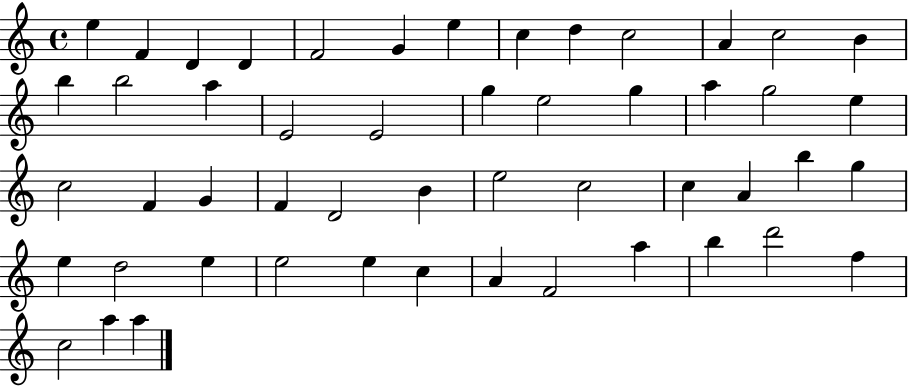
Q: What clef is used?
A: treble